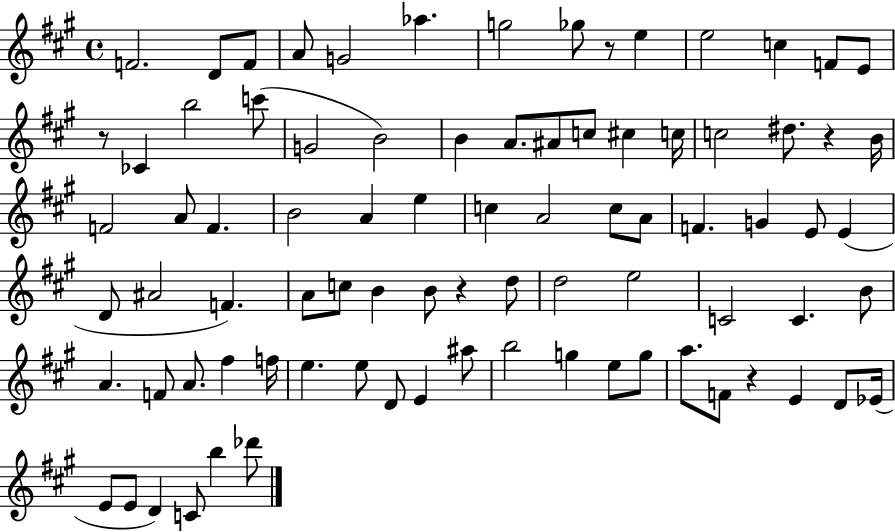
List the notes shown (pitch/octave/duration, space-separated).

F4/h. D4/e F4/e A4/e G4/h Ab5/q. G5/h Gb5/e R/e E5/q E5/h C5/q F4/e E4/e R/e Cb4/q B5/h C6/e G4/h B4/h B4/q A4/e. A#4/e C5/e C#5/q C5/s C5/h D#5/e. R/q B4/s F4/h A4/e F4/q. B4/h A4/q E5/q C5/q A4/h C5/e A4/e F4/q. G4/q E4/e E4/q D4/e A#4/h F4/q. A4/e C5/e B4/q B4/e R/q D5/e D5/h E5/h C4/h C4/q. B4/e A4/q. F4/e A4/e. F#5/q F5/s E5/q. E5/e D4/e E4/q A#5/e B5/h G5/q E5/e G5/e A5/e. F4/e R/q E4/q D4/e Eb4/s E4/e E4/e D4/q C4/e B5/q Db6/e